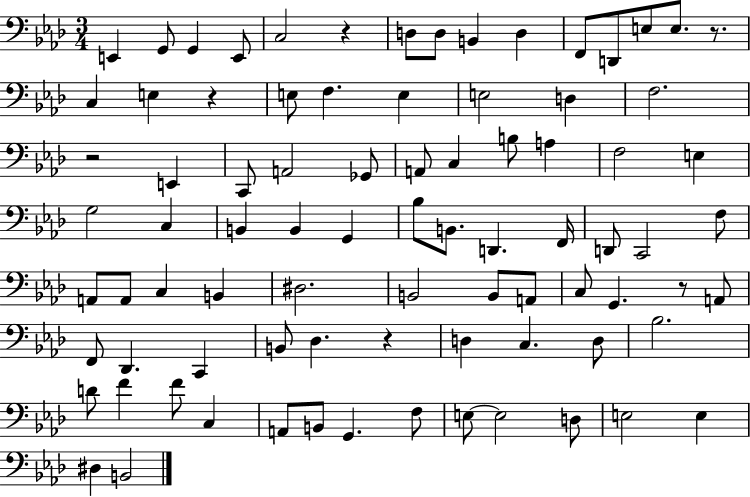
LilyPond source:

{
  \clef bass
  \numericTimeSignature
  \time 3/4
  \key aes \major
  e,4 g,8 g,4 e,8 | c2 r4 | d8 d8 b,4 d4 | f,8 d,8 e8 e8. r8. | \break c4 e4 r4 | e8 f4. e4 | e2 d4 | f2. | \break r2 e,4 | c,8 a,2 ges,8 | a,8 c4 b8 a4 | f2 e4 | \break g2 c4 | b,4 b,4 g,4 | bes8 b,8. d,4. f,16 | d,8 c,2 f8 | \break a,8 a,8 c4 b,4 | dis2. | b,2 b,8 a,8 | c8 g,4. r8 a,8 | \break f,8 des,4. c,4 | b,8 des4. r4 | d4 c4. d8 | bes2. | \break d'8 f'4 f'8 c4 | a,8 b,8 g,4. f8 | e8~ e2 d8 | e2 e4 | \break dis4 b,2 | \bar "|."
}